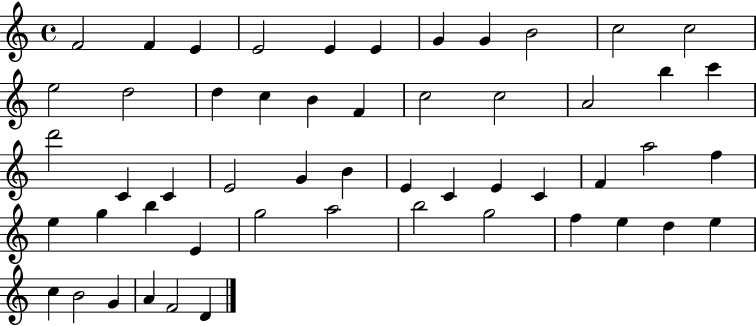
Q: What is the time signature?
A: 4/4